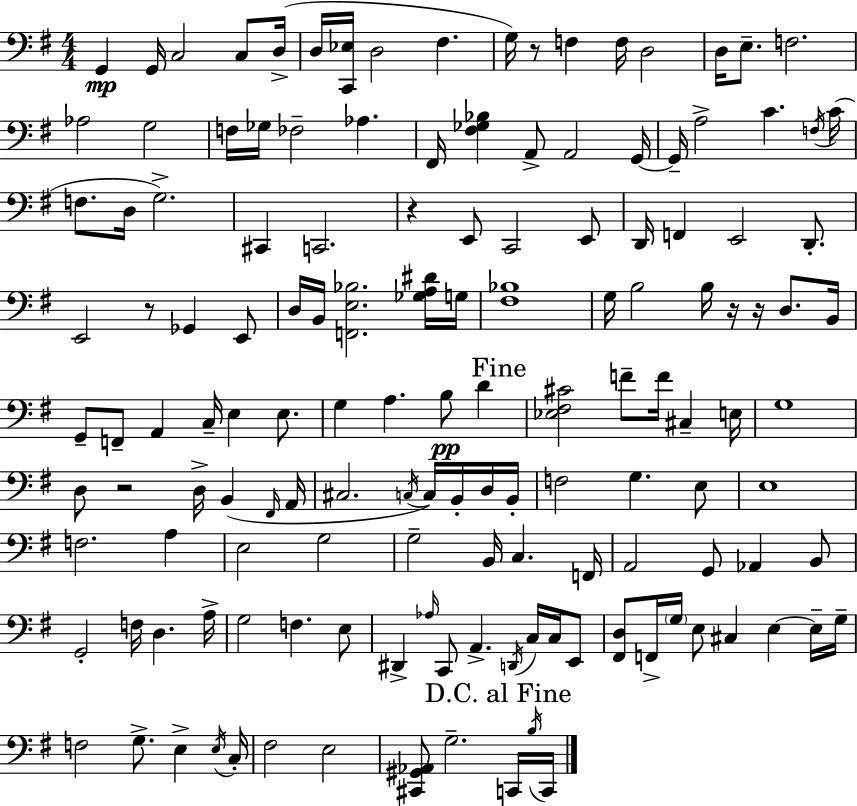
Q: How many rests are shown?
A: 6